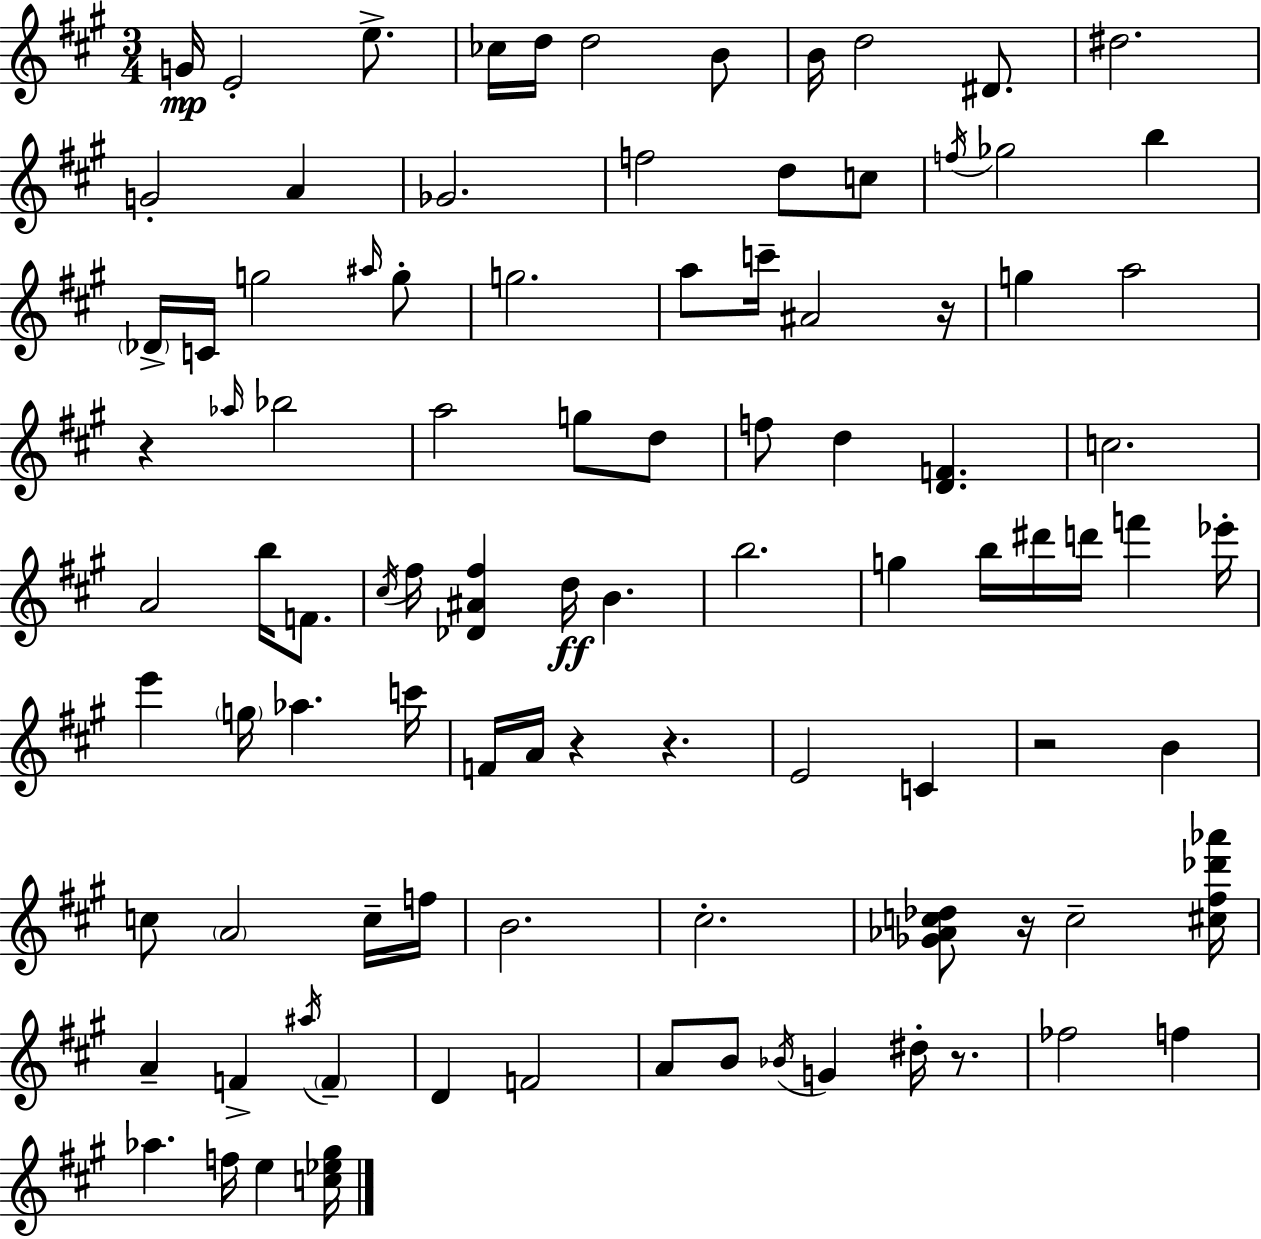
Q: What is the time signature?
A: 3/4